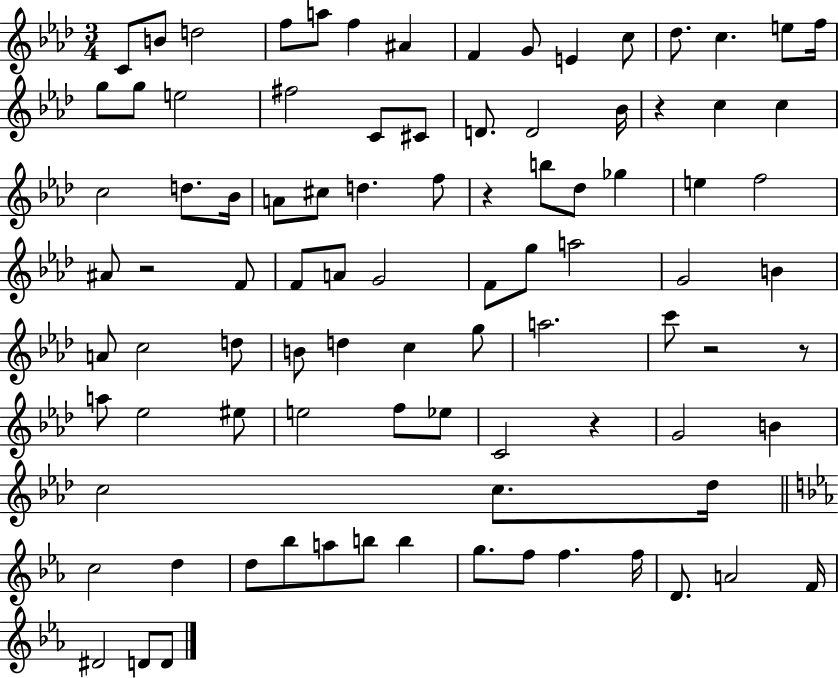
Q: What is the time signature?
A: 3/4